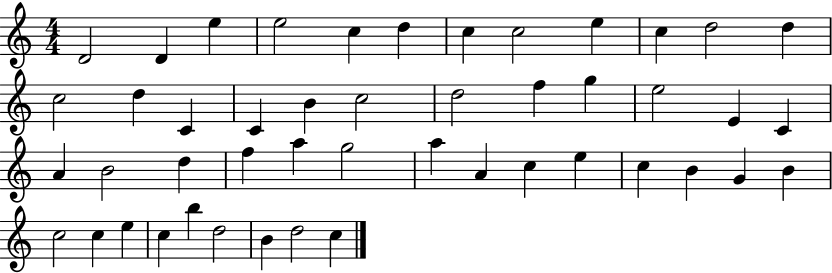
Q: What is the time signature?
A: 4/4